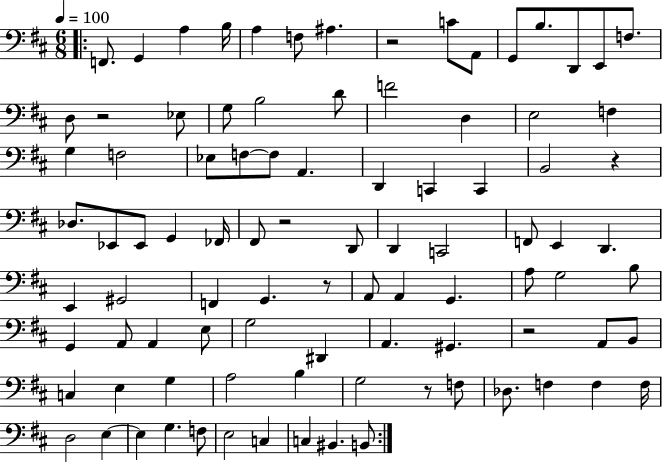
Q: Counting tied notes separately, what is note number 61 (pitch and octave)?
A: D#2